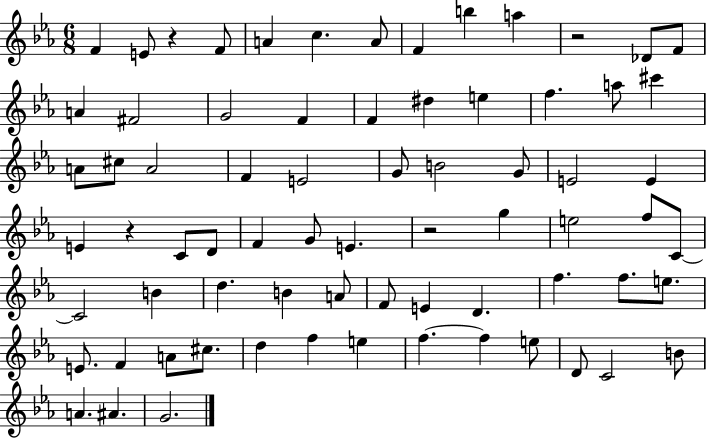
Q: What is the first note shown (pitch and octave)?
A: F4